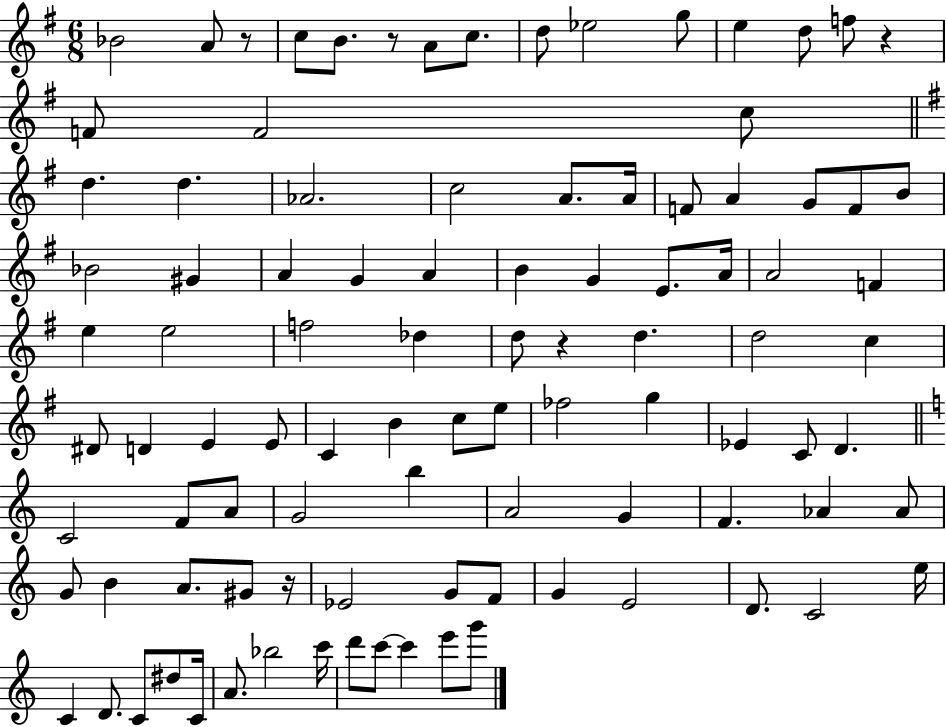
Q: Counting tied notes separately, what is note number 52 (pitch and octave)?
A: C5